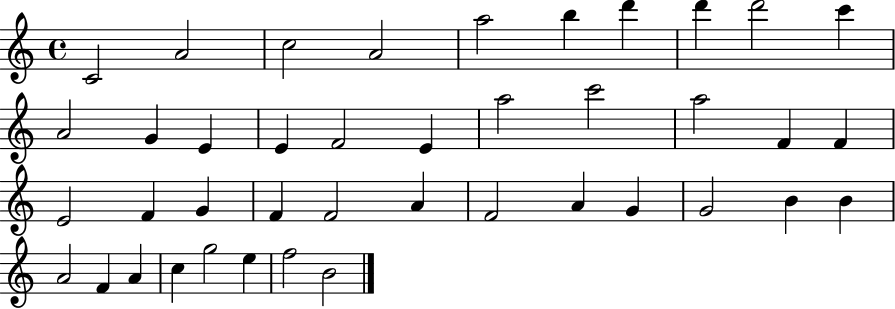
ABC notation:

X:1
T:
M:C
L:1/8
K:C
C4 A4 | c4 A4 | a4 b2 d'2 | d'2 d'4 c'2 |
A4 G2 E2 | E2 F4 E2 | a4 c'4 | a4 F2 F2 |
E4 F2 G2 | F2 F4 A2 | F4 A2 G2 | G4 B2 B2 |
A4 F2 A2 | c2 g4 e2 | f4 B4 |]